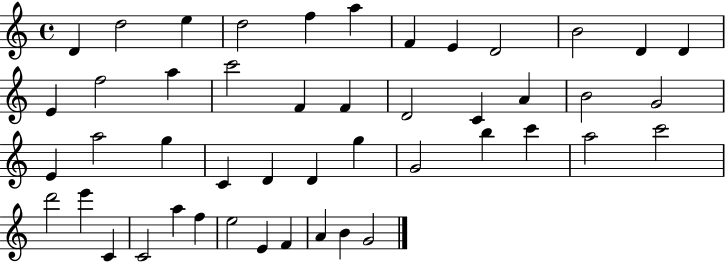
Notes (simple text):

D4/q D5/h E5/q D5/h F5/q A5/q F4/q E4/q D4/h B4/h D4/q D4/q E4/q F5/h A5/q C6/h F4/q F4/q D4/h C4/q A4/q B4/h G4/h E4/q A5/h G5/q C4/q D4/q D4/q G5/q G4/h B5/q C6/q A5/h C6/h D6/h E6/q C4/q C4/h A5/q F5/q E5/h E4/q F4/q A4/q B4/q G4/h